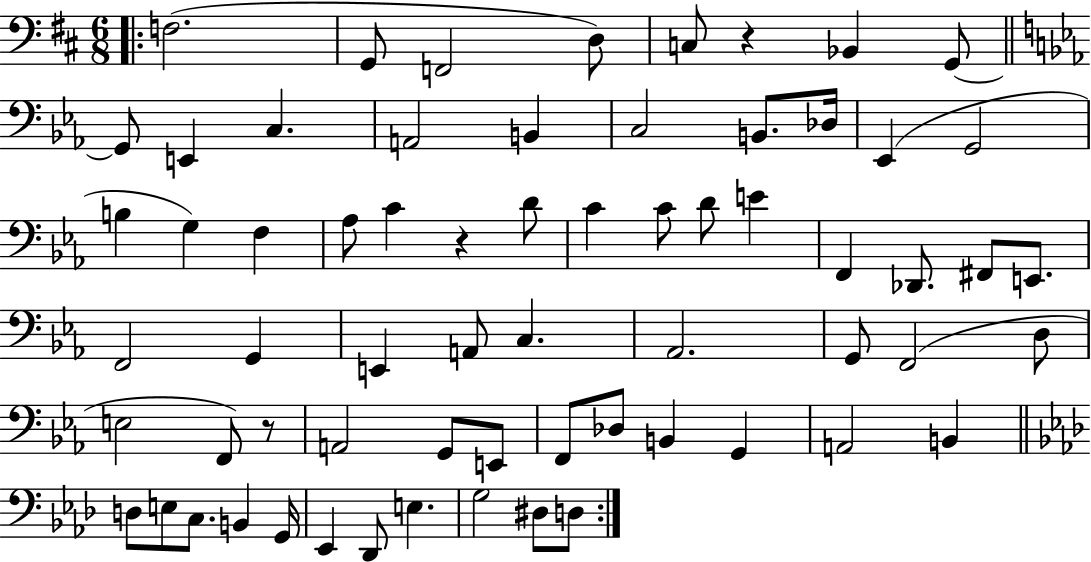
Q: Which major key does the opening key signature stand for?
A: D major